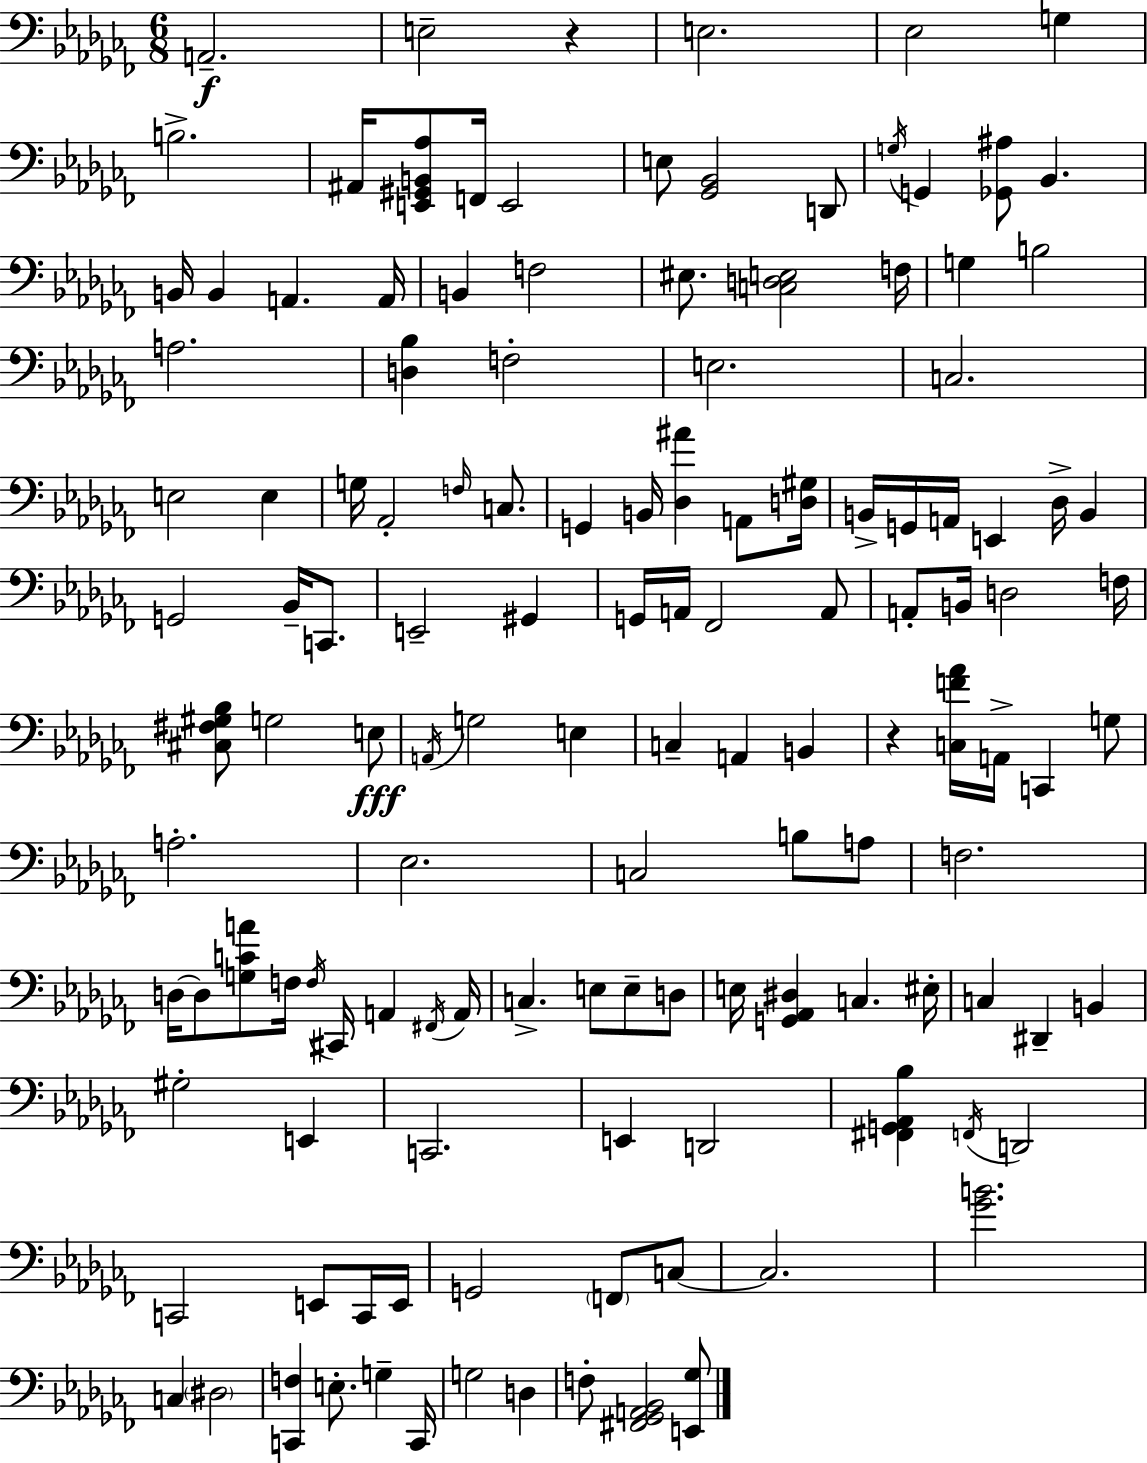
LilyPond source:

{
  \clef bass
  \numericTimeSignature
  \time 6/8
  \key aes \minor
  a,2.--\f | e2-- r4 | e2. | ees2 g4 | \break b2.-> | ais,16 <e, gis, b, aes>8 f,16 e,2 | e8 <ges, bes,>2 d,8 | \acciaccatura { g16 } g,4 <ges, ais>8 bes,4. | \break b,16 b,4 a,4. a,16 | b,4 f2 | eis8. <c d e>2 f16 | g4 b2 | \break a2. | <d bes>4 f2-. | e2. | c2. | \break e2 e4 | g16 aes,2-. \grace { f16 } c8. | g,4 b,16 <des ais'>4 a,8 <d gis>16 | b,16-> g,16 a,16 e,4 des16-> b,4 | \break g,2 bes,16-- c,8. | e,2-- gis,4 | g,16 a,16 fes,2 a,8 | a,8-. b,16 d2 f16 | \break <cis fis gis bes>8 g2 e8\fff | \acciaccatura { a,16 } g2 e4 | c4-- a,4 b,4 | r4 <c f' aes'>16 a,16-> c,4 g8 | \break a2.-. | ees2. | c2 b8 a8 | f2. | \break d16~ d8 <g c' a'>8 f16 \acciaccatura { f16 } cis,16 a,4 \acciaccatura { fis,16 } a,16 | c4.-> e8 e8-- d8 | e16 <g, aes, dis>4 c4. eis16-. | c4 dis,4-- b,4 | \break gis2-. e,4 | c,2. | e,4 d,2 | <fis, g, aes, bes>4 \acciaccatura { f,16 } d,2 | \break c,2 e,8 c,16 e,16 | g,2 \parenthesize f,8 c8~ | c2. | <ges' b'>2. | \break c4 \parenthesize dis2 | <c, f>4 e8.-. g4-- c,16 | g2 d4 | f8-. <fis, ges, a, bes,>2 <e, ges>8 | \break \bar "|."
}